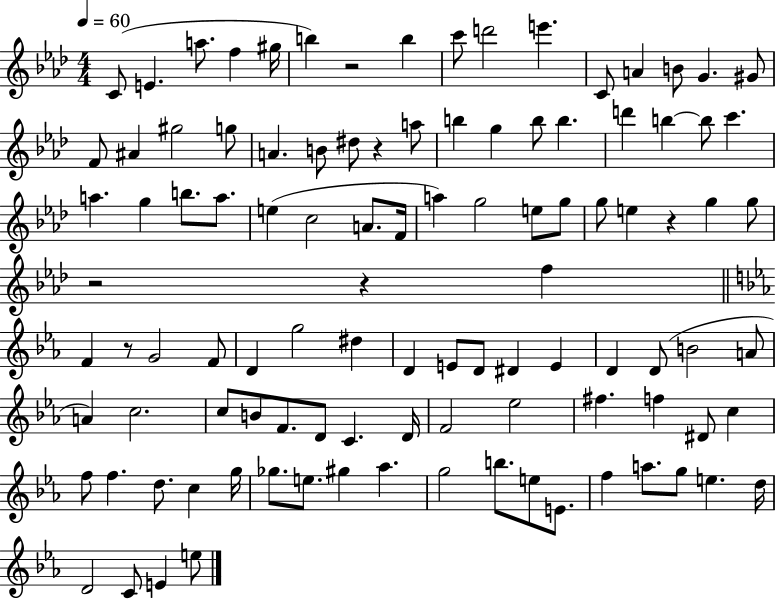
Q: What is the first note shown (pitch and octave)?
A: C4